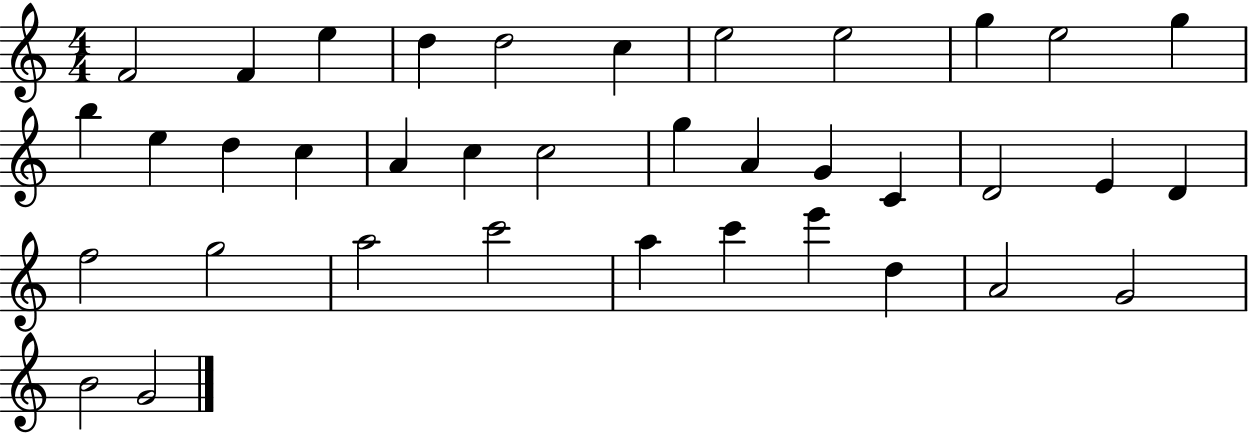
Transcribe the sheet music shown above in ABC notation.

X:1
T:
M:4/4
L:1/8
K:C
F4 F2 e2 | d2 d4 c2 | e4 e4 | g2 e4 g2 |
b2 e2 d2 c2 | A2 c2 c4 | g2 A2 G2 C2 | D4 E2 D2 |
f4 g4 | a4 c'4 | a2 c'2 e'2 d2 | A4 G4 |
B4 G4 |]